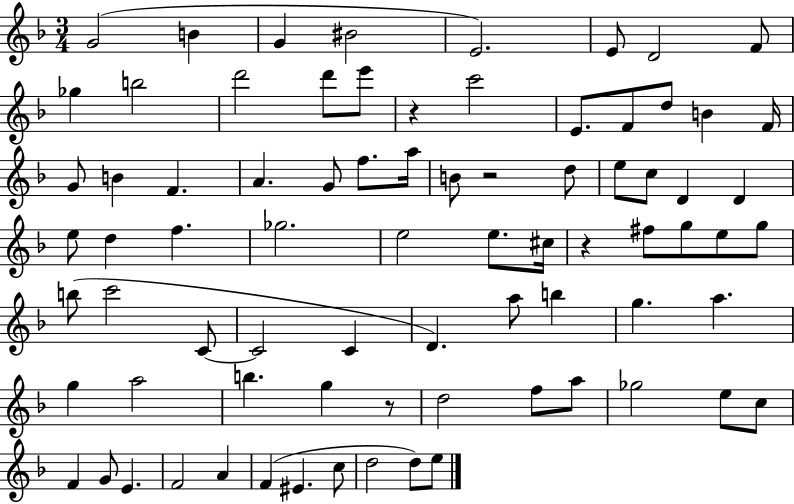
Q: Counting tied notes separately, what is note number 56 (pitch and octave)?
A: B5